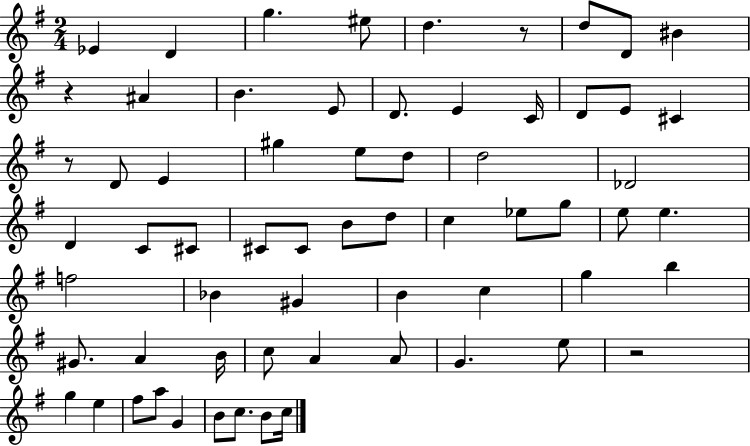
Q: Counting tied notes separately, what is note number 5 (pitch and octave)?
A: D5